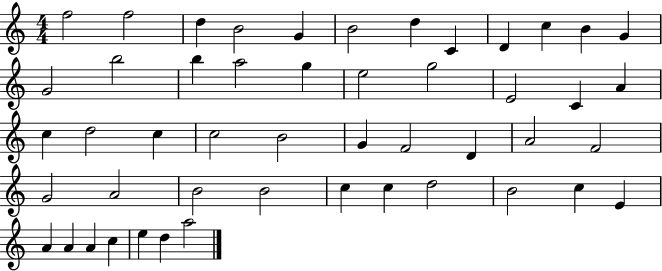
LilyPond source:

{
  \clef treble
  \numericTimeSignature
  \time 4/4
  \key c \major
  f''2 f''2 | d''4 b'2 g'4 | b'2 d''4 c'4 | d'4 c''4 b'4 g'4 | \break g'2 b''2 | b''4 a''2 g''4 | e''2 g''2 | e'2 c'4 a'4 | \break c''4 d''2 c''4 | c''2 b'2 | g'4 f'2 d'4 | a'2 f'2 | \break g'2 a'2 | b'2 b'2 | c''4 c''4 d''2 | b'2 c''4 e'4 | \break a'4 a'4 a'4 c''4 | e''4 d''4 a''2 | \bar "|."
}